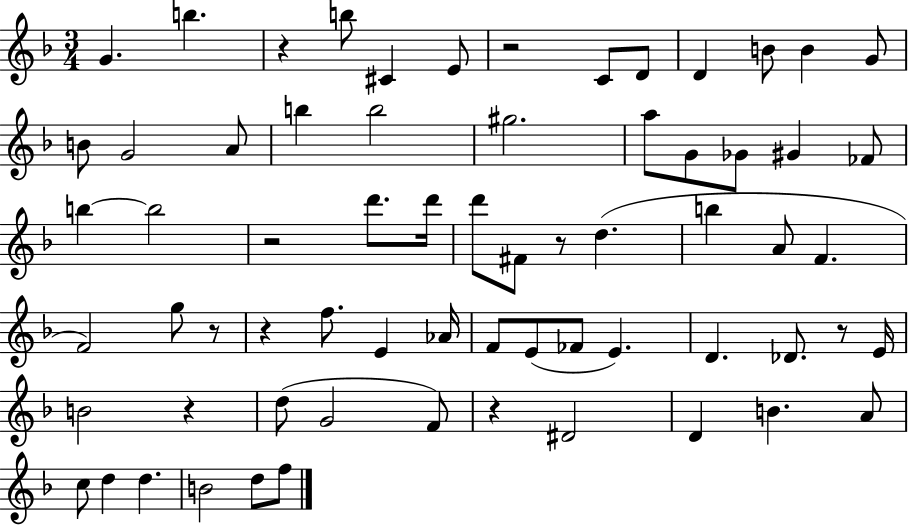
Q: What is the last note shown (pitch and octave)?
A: F5